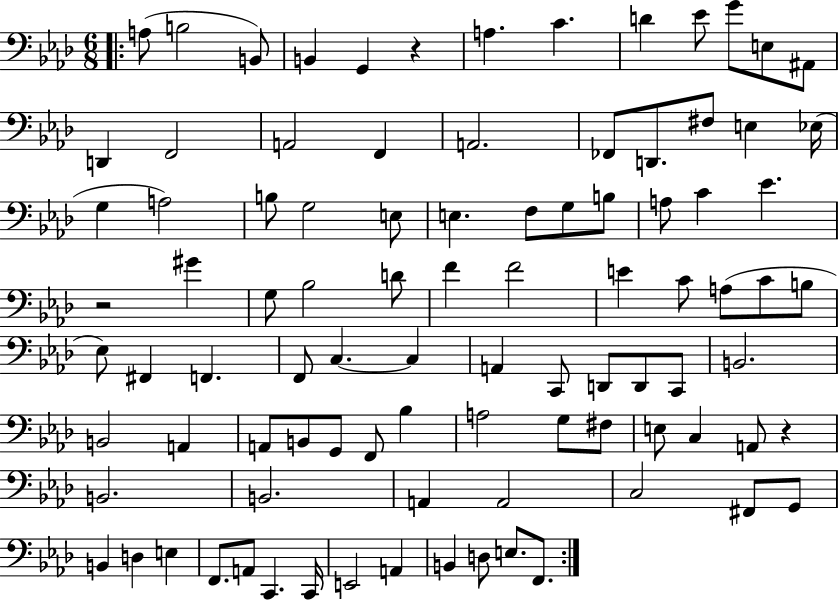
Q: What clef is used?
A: bass